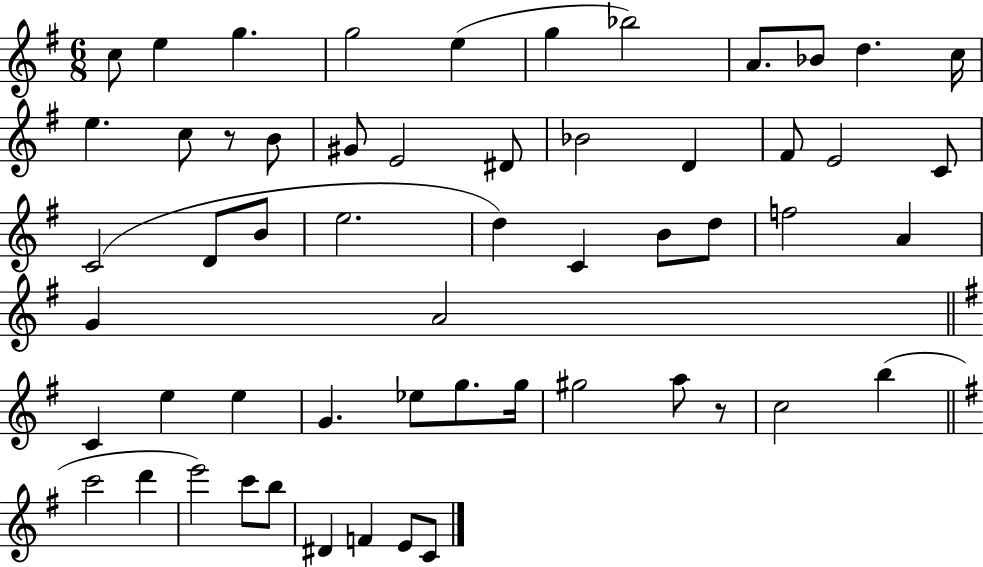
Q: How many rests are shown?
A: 2